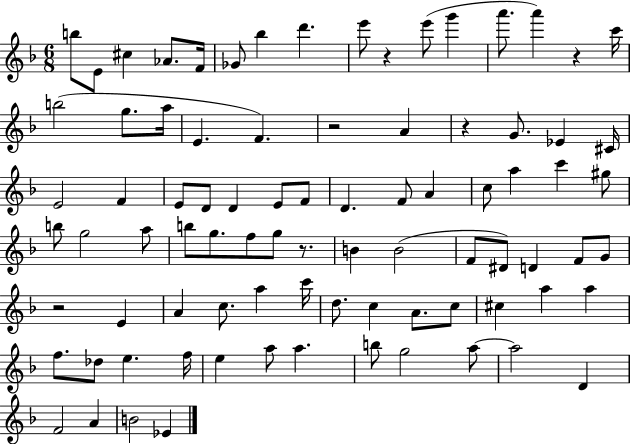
X:1
T:
M:6/8
L:1/8
K:F
=b E ^c2 _A3/2 F/2 | _G b2 d'3 | e' z2 (e' g'2 | a'3/2 a'2) z2 c'/2 |
(=b4 g3/2 a/2 | E3 F3) | z4 A2 | z2 G3/2 _E2 ^C/2 |
E4 F2 | E D D2 E F | D3 F A2 | c a2 c'2 ^g |
=b g4 a | =b g3/2 f g z3/2 | =B2 (=B4 | F ^D) =D2 F G |
z4 E2 | A2 c3/2 a2 c'/2 | d3/2 c2 A3/2 c | ^c2 a2 a2 |
f3/2 _d e3 f/2 | e2 a a3 | =b g4 a- | a4 D2 |
F4 A2 | =B4 _E2 |]